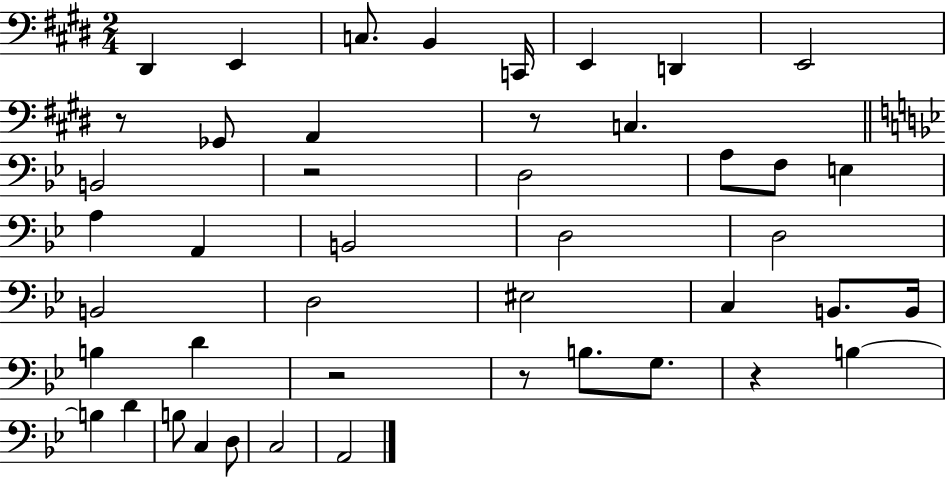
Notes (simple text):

D#2/q E2/q C3/e. B2/q C2/s E2/q D2/q E2/h R/e Gb2/e A2/q R/e C3/q. B2/h R/h D3/h A3/e F3/e E3/q A3/q A2/q B2/h D3/h D3/h B2/h D3/h E#3/h C3/q B2/e. B2/s B3/q D4/q R/h R/e B3/e. G3/e. R/q B3/q B3/q D4/q B3/e C3/q D3/e C3/h A2/h